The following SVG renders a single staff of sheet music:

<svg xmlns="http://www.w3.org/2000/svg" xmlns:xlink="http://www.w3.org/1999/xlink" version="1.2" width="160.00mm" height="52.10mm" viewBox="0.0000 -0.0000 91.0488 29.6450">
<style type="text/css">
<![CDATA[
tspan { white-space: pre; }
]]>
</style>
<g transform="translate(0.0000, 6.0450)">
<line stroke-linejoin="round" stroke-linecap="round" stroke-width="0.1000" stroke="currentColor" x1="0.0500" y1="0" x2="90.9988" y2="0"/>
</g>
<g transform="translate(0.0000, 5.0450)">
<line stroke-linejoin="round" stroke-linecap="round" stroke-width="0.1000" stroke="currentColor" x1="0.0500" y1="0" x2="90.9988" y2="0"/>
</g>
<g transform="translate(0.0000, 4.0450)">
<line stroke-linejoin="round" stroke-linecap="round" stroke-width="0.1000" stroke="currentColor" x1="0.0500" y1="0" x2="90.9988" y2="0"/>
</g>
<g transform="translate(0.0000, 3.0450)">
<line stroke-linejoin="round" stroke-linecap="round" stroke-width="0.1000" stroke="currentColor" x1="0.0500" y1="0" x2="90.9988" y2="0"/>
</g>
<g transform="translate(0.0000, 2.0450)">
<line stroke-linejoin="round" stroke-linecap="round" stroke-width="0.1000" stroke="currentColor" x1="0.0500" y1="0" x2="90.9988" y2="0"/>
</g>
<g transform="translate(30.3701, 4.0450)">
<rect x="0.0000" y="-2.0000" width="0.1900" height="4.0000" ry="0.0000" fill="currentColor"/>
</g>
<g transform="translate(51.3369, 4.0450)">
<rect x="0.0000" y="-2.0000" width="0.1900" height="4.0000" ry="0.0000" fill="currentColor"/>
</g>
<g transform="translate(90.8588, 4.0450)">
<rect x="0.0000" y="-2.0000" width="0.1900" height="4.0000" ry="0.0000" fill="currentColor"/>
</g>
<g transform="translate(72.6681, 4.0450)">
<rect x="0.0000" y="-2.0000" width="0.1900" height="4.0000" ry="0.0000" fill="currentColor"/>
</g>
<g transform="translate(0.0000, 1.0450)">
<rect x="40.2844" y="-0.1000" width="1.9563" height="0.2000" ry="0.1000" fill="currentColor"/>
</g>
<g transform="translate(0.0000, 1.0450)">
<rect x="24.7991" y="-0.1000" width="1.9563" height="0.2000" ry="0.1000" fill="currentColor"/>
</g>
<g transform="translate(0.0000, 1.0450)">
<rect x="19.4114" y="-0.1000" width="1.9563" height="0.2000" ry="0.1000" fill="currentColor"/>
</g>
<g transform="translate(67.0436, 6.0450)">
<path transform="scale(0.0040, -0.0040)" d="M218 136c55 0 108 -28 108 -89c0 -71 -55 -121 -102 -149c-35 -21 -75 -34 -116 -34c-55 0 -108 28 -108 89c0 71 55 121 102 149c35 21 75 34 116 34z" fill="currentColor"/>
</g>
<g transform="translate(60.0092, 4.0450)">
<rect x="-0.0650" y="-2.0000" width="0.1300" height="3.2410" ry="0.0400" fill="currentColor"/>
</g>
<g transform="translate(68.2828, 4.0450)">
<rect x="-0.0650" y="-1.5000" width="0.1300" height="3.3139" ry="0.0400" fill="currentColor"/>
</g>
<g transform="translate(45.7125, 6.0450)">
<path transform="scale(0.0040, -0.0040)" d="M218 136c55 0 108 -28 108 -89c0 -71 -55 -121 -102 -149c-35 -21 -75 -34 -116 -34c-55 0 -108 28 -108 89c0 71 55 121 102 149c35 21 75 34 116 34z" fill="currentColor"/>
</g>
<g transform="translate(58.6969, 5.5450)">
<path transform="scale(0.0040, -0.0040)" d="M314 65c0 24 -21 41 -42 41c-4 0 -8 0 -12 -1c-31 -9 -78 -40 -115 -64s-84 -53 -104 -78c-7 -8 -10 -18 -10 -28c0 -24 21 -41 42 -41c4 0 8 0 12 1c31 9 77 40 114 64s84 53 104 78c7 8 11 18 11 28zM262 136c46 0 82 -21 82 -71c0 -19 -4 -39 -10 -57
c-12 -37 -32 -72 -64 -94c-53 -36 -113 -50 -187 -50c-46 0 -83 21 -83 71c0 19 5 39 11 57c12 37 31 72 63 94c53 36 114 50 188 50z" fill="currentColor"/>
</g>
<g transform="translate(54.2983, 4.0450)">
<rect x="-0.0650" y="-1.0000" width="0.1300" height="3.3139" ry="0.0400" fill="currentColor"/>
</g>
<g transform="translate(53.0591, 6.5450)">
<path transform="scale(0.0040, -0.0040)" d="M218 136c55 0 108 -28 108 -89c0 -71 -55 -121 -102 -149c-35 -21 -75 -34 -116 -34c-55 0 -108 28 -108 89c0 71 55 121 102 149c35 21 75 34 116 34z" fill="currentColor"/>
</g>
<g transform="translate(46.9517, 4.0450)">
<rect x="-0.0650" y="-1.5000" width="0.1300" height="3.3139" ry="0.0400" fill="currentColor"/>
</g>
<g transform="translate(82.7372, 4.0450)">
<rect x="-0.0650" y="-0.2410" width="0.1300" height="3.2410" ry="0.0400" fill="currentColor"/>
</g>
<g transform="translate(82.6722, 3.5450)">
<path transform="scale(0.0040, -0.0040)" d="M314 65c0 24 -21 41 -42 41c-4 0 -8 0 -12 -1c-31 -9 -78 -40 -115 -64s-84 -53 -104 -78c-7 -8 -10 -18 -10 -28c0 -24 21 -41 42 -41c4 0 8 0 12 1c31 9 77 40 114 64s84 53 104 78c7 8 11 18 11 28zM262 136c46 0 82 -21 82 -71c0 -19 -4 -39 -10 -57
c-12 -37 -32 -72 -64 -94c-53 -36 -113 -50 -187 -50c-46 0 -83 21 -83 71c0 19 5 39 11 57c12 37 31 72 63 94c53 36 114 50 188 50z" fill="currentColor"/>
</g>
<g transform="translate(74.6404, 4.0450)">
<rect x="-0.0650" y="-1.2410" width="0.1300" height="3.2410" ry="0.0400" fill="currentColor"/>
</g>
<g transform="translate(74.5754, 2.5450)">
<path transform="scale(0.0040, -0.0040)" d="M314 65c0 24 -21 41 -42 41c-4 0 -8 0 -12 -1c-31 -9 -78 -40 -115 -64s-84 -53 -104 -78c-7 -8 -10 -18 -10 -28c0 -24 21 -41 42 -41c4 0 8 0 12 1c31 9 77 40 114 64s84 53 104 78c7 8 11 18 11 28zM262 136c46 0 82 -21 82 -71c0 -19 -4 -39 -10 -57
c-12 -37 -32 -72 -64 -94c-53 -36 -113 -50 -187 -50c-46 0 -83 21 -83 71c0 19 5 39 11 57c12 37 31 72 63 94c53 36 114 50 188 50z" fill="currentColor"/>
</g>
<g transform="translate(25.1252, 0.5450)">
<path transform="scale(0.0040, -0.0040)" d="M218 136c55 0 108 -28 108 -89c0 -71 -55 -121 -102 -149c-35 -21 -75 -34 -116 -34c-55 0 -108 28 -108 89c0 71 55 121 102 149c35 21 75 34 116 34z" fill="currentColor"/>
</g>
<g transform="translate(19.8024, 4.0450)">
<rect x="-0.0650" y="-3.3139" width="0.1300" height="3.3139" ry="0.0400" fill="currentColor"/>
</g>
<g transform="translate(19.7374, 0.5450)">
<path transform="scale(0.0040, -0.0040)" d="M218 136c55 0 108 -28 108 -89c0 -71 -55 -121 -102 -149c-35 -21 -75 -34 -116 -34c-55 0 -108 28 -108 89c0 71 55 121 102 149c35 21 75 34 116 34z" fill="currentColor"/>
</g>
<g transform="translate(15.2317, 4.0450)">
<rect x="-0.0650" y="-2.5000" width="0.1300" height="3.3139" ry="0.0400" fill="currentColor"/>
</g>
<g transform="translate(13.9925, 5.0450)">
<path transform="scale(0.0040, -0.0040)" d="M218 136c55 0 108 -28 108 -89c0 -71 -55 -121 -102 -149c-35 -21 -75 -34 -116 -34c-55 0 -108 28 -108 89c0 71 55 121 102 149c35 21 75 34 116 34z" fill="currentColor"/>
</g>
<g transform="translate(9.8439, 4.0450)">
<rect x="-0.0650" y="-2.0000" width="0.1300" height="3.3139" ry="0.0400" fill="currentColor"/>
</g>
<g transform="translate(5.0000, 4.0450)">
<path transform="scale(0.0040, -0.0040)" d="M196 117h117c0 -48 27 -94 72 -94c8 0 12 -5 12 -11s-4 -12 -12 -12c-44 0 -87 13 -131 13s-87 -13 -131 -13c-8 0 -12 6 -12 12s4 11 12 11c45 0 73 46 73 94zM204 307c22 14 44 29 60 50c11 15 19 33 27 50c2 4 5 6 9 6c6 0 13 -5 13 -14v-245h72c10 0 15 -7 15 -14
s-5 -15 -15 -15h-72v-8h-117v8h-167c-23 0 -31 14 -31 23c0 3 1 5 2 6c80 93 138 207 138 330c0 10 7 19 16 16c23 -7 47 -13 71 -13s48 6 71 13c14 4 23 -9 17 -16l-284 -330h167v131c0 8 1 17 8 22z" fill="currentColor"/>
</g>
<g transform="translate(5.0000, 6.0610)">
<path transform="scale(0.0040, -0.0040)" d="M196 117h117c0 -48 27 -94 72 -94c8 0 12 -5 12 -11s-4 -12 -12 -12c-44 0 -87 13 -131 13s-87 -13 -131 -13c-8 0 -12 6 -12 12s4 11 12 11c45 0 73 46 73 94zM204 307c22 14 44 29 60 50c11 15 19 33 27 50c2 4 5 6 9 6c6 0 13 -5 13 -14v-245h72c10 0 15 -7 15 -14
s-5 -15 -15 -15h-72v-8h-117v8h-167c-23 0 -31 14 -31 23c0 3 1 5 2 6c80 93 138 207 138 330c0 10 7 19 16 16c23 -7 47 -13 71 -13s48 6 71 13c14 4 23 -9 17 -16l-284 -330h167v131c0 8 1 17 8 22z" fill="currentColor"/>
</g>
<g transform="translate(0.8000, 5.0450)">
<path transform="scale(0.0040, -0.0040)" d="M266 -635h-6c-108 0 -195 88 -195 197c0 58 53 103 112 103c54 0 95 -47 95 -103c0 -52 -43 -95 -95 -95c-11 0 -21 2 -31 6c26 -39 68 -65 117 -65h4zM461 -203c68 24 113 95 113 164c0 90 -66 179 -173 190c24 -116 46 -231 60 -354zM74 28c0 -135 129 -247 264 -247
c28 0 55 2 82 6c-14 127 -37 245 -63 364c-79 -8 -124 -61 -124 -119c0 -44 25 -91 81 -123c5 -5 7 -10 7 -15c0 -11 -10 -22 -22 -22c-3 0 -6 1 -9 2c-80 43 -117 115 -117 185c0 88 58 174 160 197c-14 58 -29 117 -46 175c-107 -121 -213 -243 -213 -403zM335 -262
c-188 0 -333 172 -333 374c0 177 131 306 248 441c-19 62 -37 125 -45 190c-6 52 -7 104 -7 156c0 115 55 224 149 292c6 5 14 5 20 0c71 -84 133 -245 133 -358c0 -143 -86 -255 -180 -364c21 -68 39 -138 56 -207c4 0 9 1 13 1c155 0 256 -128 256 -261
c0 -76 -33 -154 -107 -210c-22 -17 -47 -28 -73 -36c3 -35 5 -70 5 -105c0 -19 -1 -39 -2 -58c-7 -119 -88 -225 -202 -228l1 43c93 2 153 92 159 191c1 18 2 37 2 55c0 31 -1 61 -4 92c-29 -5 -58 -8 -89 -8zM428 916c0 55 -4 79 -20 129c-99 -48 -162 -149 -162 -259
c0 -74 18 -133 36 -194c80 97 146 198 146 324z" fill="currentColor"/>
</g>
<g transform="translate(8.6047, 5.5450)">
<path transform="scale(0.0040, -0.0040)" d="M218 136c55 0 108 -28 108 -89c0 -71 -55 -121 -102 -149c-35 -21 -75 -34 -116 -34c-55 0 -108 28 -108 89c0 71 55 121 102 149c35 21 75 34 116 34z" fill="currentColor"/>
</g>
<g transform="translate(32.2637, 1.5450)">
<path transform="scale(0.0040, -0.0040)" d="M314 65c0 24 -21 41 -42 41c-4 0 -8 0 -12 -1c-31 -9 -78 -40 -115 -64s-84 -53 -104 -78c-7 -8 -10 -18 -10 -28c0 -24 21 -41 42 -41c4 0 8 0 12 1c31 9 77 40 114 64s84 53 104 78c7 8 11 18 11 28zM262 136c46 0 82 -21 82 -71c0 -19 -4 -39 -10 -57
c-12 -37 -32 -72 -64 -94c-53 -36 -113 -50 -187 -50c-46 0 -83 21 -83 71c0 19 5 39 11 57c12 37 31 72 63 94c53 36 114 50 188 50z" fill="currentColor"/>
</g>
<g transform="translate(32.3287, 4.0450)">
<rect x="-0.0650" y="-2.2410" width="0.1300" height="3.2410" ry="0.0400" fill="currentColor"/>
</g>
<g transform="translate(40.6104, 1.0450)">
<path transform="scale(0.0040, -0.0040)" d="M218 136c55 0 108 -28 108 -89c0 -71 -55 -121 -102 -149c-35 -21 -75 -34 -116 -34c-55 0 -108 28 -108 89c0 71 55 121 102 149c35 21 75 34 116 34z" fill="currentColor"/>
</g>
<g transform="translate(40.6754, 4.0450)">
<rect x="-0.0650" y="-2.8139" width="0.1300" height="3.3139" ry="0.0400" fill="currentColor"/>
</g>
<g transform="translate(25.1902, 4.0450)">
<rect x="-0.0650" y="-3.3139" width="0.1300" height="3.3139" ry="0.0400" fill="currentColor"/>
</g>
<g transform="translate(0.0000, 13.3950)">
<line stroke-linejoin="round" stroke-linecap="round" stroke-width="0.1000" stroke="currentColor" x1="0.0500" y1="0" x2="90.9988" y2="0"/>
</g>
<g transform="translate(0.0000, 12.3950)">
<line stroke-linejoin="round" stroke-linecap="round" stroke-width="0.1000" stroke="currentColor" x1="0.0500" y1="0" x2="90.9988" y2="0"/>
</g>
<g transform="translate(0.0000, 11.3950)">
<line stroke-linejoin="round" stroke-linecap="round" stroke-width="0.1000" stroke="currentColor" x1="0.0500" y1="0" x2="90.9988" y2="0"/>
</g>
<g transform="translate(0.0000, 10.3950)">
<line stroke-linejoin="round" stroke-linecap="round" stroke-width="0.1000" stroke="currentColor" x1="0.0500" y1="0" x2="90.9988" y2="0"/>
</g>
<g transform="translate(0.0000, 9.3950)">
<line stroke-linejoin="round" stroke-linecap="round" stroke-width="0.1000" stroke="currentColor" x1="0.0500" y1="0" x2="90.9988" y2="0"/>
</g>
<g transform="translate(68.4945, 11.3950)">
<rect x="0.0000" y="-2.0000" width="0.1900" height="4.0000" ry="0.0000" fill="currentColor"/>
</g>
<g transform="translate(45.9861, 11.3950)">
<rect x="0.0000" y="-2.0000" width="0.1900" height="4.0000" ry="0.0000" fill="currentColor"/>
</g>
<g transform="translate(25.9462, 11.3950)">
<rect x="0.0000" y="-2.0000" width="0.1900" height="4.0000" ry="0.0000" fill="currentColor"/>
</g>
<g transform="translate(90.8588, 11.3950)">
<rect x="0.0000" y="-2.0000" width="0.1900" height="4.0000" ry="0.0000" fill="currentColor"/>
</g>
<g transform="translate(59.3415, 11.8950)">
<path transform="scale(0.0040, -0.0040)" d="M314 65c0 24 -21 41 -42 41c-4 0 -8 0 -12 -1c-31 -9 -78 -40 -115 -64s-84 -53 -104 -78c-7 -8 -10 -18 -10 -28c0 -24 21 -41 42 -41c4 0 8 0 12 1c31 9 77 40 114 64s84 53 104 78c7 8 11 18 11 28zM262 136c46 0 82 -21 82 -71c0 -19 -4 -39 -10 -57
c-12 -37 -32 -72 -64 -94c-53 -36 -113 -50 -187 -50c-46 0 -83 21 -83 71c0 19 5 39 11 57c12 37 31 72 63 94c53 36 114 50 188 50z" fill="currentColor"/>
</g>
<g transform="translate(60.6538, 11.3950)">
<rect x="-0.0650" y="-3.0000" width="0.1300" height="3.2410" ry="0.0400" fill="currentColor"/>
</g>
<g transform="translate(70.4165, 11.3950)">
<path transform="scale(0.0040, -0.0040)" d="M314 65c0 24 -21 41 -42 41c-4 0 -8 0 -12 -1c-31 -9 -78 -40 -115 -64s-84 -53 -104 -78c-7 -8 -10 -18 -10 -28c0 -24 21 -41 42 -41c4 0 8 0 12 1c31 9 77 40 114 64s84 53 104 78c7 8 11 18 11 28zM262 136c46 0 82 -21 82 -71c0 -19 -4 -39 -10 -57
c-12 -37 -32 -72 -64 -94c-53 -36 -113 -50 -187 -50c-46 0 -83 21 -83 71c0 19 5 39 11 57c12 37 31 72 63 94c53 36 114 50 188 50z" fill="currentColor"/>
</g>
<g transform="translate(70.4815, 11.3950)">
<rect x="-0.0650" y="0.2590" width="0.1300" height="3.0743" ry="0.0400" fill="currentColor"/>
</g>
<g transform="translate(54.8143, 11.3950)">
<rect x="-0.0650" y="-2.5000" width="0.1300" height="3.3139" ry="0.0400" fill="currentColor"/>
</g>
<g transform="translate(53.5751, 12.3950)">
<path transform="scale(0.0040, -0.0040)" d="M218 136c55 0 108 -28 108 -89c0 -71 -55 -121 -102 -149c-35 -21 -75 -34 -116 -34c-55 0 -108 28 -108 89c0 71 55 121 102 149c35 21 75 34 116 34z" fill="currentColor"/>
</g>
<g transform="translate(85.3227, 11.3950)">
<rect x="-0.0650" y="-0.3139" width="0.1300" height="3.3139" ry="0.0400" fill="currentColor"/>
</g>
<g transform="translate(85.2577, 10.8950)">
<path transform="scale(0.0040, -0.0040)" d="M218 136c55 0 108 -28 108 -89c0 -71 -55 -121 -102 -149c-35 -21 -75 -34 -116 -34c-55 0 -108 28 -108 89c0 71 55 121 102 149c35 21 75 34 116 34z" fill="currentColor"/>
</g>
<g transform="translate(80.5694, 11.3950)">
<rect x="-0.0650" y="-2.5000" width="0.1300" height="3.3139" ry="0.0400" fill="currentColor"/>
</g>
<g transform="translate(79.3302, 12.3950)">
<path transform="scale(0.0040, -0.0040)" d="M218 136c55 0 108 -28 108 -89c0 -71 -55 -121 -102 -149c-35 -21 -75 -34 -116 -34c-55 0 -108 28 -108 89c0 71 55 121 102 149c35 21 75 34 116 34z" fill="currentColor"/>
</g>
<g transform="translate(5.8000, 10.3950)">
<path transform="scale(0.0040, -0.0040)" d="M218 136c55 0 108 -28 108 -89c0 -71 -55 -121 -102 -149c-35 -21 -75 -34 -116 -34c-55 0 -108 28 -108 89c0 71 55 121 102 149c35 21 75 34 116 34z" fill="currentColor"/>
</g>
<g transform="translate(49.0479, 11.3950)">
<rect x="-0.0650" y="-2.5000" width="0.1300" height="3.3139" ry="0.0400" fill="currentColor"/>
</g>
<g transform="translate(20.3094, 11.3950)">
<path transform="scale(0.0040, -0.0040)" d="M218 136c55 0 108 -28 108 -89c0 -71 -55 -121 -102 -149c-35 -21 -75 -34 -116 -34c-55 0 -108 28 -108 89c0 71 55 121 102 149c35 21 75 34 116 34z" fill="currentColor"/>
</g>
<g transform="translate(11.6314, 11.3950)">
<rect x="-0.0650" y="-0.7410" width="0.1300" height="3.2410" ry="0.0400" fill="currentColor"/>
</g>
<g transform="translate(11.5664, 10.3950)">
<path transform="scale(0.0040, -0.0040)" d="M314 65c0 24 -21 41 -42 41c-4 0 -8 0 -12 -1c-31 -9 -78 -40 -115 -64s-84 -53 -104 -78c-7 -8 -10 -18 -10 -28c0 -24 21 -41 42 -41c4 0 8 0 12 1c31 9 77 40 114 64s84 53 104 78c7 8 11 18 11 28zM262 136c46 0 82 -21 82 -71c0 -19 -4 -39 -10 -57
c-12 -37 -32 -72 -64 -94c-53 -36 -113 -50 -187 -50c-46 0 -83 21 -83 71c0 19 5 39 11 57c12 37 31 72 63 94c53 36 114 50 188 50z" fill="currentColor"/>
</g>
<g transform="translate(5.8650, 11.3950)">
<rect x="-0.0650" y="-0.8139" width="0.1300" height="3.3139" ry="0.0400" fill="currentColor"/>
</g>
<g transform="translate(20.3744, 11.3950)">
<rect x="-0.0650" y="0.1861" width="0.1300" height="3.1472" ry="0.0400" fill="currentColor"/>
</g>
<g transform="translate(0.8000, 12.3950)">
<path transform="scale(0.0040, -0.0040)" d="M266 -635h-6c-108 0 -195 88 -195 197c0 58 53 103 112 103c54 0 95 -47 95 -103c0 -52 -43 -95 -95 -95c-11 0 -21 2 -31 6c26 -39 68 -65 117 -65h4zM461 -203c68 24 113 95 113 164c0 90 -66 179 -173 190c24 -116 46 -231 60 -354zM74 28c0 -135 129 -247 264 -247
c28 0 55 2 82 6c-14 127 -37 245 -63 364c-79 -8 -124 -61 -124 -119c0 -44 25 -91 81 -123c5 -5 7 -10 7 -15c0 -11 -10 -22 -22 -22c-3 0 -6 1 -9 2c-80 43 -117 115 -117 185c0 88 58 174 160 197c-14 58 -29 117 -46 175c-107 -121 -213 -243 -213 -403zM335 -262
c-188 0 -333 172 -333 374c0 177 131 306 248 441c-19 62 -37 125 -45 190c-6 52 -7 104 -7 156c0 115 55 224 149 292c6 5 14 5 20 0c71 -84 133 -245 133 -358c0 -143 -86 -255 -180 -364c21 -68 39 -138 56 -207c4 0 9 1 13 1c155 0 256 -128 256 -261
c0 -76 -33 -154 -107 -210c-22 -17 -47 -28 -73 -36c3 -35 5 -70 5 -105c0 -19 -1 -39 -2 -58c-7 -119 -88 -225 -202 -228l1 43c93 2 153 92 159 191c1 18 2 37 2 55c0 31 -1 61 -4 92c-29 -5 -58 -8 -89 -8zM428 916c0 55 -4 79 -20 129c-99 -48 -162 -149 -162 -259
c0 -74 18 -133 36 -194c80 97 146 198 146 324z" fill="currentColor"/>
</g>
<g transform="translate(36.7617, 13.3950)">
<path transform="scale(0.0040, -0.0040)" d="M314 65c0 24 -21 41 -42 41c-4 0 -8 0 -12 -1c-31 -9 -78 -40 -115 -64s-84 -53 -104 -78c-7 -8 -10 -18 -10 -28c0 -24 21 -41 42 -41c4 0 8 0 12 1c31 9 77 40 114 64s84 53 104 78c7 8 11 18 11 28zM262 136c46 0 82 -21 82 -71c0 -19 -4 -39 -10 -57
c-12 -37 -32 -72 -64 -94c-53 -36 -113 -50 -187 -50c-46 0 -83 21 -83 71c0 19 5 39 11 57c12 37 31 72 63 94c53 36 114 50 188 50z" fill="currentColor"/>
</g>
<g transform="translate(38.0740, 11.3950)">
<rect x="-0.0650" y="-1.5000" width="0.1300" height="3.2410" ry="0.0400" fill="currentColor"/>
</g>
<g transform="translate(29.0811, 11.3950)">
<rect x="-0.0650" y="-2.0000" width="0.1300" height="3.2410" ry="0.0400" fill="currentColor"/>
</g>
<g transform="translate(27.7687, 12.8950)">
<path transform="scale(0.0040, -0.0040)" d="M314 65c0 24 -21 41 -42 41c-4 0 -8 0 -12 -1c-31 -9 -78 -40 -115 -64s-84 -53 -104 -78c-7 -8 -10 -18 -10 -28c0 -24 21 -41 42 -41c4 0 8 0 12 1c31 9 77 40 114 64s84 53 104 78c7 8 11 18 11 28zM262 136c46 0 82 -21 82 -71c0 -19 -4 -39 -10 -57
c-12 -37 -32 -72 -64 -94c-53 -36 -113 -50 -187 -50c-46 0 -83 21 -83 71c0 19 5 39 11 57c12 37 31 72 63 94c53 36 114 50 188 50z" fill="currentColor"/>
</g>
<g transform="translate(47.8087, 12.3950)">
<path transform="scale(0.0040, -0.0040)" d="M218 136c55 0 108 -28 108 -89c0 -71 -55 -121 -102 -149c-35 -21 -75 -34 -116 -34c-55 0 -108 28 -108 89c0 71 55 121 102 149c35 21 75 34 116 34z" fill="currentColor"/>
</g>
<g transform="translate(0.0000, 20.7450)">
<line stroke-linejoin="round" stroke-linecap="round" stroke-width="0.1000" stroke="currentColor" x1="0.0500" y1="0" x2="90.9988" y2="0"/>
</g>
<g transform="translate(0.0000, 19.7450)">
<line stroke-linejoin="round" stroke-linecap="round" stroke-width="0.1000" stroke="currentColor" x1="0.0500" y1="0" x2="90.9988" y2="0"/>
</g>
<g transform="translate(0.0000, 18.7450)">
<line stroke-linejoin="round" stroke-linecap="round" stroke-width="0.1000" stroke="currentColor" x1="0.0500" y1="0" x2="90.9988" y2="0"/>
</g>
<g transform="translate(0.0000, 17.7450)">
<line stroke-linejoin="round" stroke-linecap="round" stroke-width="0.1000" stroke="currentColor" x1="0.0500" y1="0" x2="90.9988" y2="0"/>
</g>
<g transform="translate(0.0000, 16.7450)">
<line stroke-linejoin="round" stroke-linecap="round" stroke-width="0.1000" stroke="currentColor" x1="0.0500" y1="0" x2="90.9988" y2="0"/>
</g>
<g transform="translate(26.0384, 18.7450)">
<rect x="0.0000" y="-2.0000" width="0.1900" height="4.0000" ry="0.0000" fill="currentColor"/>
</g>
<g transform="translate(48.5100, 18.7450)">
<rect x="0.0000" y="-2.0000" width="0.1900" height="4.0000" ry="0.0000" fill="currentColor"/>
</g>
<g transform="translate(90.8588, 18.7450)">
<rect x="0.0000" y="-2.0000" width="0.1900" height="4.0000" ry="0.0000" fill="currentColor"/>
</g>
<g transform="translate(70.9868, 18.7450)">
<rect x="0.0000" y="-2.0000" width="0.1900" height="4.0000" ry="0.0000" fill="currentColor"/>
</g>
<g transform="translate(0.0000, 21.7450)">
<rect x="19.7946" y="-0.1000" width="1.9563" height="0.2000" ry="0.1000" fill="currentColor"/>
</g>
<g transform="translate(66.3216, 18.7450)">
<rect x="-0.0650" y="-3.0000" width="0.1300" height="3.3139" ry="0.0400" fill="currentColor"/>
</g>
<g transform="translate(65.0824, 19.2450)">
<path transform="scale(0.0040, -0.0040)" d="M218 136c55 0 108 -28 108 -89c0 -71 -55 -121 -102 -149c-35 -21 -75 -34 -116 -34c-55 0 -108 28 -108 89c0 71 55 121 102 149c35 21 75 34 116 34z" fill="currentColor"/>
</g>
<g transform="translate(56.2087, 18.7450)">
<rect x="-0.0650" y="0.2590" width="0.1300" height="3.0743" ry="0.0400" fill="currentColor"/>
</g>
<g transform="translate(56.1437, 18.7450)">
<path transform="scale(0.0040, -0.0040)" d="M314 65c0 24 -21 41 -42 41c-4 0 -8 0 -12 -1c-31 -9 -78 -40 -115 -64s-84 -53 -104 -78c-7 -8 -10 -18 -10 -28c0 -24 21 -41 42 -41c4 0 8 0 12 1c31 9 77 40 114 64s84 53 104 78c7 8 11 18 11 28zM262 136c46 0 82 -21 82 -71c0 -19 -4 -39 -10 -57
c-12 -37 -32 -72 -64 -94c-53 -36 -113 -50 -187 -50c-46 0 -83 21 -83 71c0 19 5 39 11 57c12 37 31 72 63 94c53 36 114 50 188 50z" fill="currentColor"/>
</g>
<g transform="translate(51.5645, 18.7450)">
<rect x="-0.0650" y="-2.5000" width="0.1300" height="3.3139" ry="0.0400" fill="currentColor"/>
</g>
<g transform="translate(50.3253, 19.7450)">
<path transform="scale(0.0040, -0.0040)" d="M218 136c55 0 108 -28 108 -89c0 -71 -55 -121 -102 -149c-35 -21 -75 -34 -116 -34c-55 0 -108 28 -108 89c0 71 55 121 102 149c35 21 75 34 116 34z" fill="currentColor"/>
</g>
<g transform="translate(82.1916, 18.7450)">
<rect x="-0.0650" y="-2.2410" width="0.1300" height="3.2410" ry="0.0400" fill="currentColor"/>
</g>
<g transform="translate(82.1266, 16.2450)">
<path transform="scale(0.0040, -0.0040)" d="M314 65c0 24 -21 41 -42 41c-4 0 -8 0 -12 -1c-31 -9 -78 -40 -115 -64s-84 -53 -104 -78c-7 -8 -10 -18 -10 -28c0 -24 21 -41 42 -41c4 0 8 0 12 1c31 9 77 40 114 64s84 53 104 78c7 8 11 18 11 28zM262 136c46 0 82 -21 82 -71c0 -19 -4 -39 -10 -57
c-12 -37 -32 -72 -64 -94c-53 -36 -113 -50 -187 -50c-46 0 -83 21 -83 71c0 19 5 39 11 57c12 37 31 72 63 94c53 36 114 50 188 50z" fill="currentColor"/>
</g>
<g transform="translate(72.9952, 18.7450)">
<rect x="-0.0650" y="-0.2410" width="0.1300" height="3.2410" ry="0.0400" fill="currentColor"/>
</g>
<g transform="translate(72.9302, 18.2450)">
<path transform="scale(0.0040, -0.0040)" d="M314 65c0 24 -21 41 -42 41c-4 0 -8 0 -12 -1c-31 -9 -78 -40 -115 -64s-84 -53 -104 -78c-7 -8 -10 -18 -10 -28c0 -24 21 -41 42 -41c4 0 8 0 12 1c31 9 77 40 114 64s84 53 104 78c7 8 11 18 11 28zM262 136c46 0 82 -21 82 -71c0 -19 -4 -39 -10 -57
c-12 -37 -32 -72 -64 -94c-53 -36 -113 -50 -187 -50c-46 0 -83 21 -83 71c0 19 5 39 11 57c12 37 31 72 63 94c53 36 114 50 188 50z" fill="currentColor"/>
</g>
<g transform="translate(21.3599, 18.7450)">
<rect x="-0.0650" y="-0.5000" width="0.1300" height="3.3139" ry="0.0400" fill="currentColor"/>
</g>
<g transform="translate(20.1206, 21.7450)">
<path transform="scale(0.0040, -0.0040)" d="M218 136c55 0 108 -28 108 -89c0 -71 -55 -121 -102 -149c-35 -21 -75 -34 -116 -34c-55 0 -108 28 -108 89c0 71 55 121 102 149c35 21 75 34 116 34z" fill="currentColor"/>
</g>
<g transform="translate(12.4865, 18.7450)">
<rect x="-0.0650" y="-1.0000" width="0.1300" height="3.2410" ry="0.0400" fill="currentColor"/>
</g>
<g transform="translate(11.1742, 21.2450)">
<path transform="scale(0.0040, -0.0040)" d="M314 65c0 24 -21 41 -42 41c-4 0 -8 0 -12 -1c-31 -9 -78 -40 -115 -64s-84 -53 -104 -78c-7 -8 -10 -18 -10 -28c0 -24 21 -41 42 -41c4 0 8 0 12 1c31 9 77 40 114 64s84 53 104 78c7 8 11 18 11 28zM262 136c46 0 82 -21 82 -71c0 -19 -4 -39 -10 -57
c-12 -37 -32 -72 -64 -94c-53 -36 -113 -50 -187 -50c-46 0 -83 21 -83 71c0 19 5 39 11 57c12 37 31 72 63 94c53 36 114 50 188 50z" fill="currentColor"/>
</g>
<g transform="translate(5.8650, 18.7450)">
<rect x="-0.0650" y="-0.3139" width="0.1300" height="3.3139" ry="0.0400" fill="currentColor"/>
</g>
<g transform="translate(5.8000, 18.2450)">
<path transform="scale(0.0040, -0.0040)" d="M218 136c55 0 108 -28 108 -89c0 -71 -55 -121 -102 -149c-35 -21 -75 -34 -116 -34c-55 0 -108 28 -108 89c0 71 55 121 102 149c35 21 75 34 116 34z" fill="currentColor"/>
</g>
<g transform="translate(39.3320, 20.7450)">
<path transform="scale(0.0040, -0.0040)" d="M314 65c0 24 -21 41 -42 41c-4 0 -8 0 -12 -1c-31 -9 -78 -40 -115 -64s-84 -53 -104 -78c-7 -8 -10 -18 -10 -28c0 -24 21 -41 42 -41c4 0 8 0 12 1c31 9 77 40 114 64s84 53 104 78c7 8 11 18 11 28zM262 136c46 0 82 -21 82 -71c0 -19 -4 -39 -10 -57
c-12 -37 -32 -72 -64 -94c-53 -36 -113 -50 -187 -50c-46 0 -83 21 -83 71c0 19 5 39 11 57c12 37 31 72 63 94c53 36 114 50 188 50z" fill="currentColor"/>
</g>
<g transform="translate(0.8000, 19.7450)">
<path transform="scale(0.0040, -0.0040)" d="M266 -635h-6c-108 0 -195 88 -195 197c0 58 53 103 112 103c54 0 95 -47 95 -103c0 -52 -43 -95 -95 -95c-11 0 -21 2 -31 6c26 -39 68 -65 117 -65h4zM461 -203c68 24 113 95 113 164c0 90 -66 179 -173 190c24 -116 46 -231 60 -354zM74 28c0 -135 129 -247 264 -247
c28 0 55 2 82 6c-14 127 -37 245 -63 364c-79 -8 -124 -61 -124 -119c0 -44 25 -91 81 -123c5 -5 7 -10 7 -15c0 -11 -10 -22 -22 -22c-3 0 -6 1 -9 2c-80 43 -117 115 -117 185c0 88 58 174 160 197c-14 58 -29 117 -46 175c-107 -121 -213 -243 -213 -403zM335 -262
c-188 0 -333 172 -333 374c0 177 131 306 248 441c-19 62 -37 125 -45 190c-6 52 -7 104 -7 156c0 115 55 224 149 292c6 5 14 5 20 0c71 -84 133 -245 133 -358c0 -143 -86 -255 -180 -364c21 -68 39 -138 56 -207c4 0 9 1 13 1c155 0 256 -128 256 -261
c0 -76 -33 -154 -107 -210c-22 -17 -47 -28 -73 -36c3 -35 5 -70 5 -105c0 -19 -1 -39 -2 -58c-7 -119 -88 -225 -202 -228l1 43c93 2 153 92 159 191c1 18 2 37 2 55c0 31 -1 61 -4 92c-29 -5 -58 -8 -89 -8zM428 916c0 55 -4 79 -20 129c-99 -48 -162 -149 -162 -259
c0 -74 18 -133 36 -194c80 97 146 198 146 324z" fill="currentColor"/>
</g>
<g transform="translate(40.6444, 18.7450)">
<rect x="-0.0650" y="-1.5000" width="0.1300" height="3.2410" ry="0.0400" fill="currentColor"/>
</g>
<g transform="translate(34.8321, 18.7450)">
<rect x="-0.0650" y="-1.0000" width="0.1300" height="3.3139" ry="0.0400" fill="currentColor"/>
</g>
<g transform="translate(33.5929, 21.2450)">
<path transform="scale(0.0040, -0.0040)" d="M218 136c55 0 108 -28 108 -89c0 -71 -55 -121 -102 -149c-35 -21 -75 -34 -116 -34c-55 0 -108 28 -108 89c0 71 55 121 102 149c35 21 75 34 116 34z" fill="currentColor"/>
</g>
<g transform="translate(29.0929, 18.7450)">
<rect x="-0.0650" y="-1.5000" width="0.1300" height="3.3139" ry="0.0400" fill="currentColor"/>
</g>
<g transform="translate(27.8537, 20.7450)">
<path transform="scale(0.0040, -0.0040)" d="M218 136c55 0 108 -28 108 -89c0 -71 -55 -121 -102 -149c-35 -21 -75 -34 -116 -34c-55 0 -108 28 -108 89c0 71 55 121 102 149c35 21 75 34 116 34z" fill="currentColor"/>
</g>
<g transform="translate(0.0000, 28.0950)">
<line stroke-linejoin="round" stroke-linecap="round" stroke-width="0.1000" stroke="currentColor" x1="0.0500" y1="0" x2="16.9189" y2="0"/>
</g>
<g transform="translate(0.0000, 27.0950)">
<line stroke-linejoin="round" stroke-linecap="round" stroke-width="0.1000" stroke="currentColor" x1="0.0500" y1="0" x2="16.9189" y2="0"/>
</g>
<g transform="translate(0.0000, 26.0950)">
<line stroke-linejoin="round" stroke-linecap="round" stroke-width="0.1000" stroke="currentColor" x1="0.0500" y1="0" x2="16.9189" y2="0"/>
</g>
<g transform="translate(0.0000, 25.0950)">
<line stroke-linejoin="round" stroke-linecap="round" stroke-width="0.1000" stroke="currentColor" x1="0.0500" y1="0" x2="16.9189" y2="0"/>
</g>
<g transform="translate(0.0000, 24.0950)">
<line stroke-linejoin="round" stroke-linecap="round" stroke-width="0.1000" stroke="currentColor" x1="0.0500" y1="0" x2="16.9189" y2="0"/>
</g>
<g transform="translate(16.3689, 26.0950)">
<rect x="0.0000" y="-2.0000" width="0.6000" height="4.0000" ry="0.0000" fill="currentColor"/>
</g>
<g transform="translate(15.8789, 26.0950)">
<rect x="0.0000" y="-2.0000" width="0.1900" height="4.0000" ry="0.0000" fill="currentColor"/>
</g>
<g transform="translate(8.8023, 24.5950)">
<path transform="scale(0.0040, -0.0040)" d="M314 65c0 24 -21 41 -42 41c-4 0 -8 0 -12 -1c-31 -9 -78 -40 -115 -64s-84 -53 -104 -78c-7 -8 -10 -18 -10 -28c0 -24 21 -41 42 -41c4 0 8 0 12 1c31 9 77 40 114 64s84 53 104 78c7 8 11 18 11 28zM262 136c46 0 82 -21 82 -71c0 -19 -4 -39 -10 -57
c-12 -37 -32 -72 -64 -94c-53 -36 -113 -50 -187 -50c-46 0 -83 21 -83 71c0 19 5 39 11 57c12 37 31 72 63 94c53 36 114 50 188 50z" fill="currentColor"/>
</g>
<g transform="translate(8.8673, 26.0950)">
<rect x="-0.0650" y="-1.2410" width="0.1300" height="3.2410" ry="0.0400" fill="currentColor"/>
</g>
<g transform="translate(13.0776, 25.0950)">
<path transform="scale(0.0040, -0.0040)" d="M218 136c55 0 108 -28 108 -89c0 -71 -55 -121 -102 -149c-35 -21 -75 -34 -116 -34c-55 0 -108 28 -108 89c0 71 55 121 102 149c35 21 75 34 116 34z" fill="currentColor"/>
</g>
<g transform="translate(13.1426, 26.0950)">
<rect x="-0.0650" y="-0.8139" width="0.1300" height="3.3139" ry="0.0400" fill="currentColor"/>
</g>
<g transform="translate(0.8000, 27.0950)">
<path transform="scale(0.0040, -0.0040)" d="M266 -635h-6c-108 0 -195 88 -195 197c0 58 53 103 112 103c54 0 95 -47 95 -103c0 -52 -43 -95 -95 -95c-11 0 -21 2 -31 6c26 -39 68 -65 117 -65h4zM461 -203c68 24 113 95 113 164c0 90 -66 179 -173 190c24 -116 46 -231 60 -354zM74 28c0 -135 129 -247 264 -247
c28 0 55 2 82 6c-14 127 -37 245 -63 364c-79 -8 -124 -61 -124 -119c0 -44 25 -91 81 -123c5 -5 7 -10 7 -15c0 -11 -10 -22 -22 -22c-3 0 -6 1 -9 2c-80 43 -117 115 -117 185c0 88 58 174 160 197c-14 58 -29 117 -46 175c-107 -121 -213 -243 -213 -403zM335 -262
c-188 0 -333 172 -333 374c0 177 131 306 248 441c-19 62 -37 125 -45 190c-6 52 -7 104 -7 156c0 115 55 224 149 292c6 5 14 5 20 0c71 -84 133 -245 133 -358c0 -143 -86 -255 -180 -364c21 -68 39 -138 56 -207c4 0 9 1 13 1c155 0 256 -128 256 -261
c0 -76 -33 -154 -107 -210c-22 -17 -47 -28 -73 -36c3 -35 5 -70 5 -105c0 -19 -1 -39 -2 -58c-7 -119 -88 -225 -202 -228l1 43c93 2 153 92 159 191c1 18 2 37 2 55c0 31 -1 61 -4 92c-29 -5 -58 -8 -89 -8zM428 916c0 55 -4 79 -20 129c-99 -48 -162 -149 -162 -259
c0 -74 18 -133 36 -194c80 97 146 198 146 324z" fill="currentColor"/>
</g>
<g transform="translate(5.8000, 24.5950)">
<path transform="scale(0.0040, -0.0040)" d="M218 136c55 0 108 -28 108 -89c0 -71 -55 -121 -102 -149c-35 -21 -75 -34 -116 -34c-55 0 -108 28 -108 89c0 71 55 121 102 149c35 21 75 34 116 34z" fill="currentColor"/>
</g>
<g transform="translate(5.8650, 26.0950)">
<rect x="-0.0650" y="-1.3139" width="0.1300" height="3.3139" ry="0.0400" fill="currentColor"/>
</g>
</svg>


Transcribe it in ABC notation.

X:1
T:
M:4/4
L:1/8
K:C
F2 G2 b2 b2 | g4 a2 E2 | D2 F4 E2 | e4 c4 |
d2 d4 B2 | F4 E4 | G2 G2 A4 | B4 G2 c2 |
c2 D4 C2 | E2 D2 E4 | G2 B4 A2 | c4 g4 |
e2 e4 d2 |]